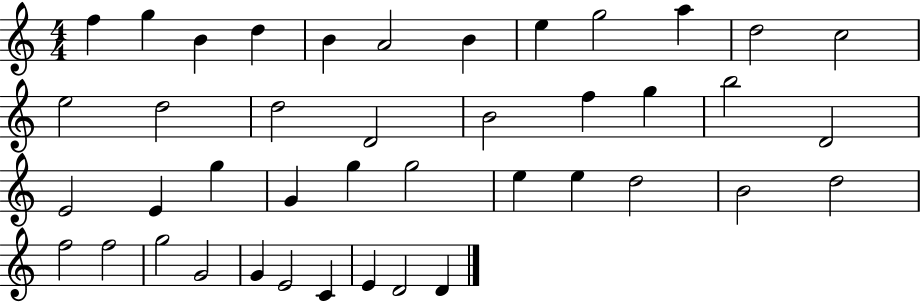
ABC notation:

X:1
T:
M:4/4
L:1/8
K:C
f2 g2 B2 d2 | B2 A4 B2 | e2 g4 a2 | d4 c4 |
e4 d4 | d4 D4 | B4 f2 g2 | b4 D4 |
E4 E2 g2 | G2 g2 g4 | e2 e2 d4 | B4 d4 |
f4 f4 | g4 G4 | G2 E4 C2 | E2 D4 D2 |]